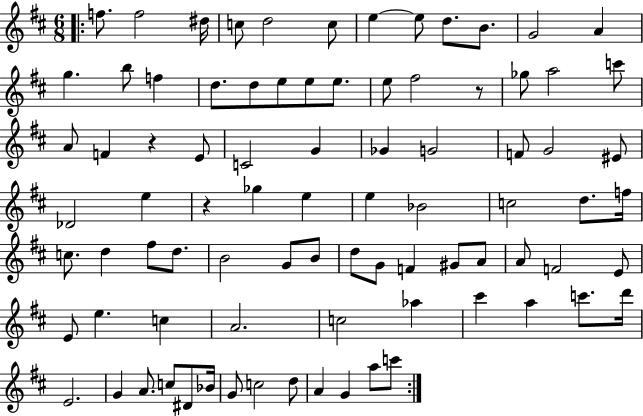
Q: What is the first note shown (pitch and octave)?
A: F5